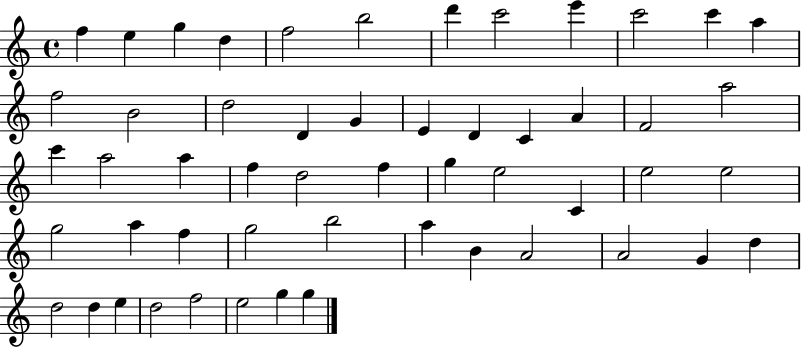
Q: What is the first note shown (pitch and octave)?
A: F5